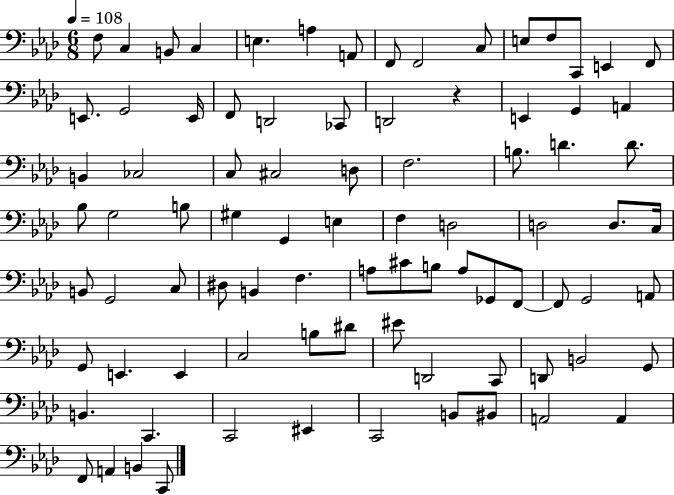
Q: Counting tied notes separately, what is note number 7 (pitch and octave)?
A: A2